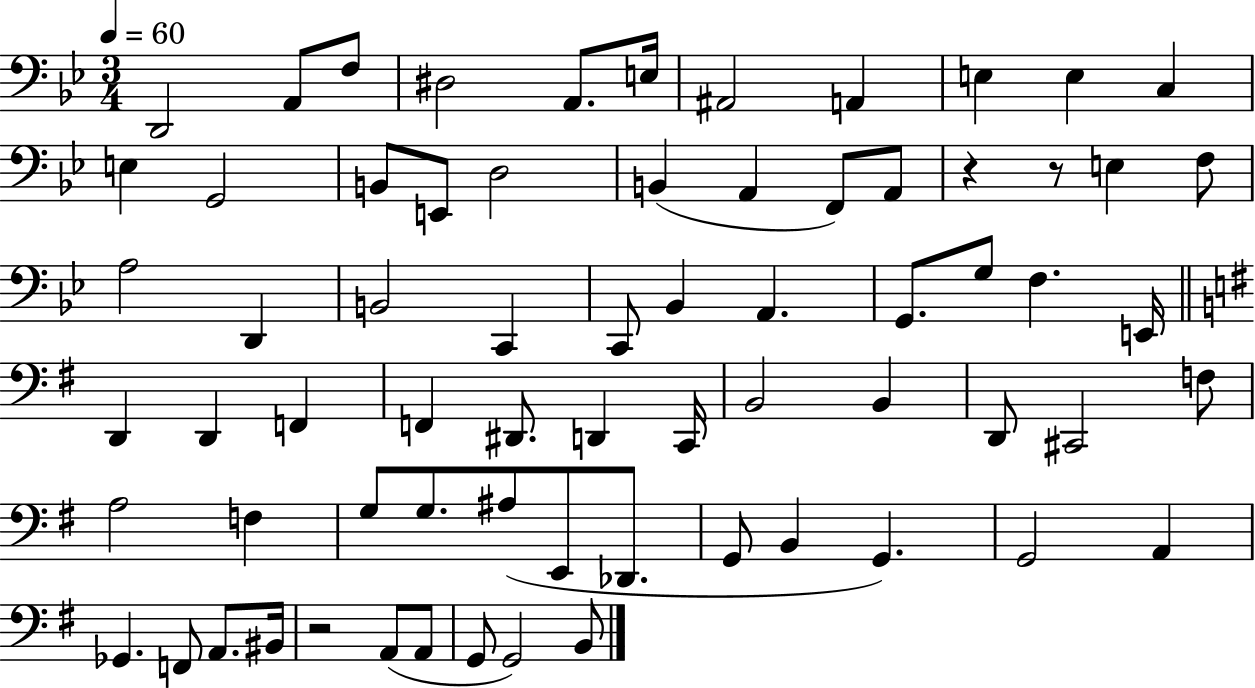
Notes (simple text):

D2/h A2/e F3/e D#3/h A2/e. E3/s A#2/h A2/q E3/q E3/q C3/q E3/q G2/h B2/e E2/e D3/h B2/q A2/q F2/e A2/e R/q R/e E3/q F3/e A3/h D2/q B2/h C2/q C2/e Bb2/q A2/q. G2/e. G3/e F3/q. E2/s D2/q D2/q F2/q F2/q D#2/e. D2/q C2/s B2/h B2/q D2/e C#2/h F3/e A3/h F3/q G3/e G3/e. A#3/e E2/e Db2/e. G2/e B2/q G2/q. G2/h A2/q Gb2/q. F2/e A2/e. B#2/s R/h A2/e A2/e G2/e G2/h B2/e